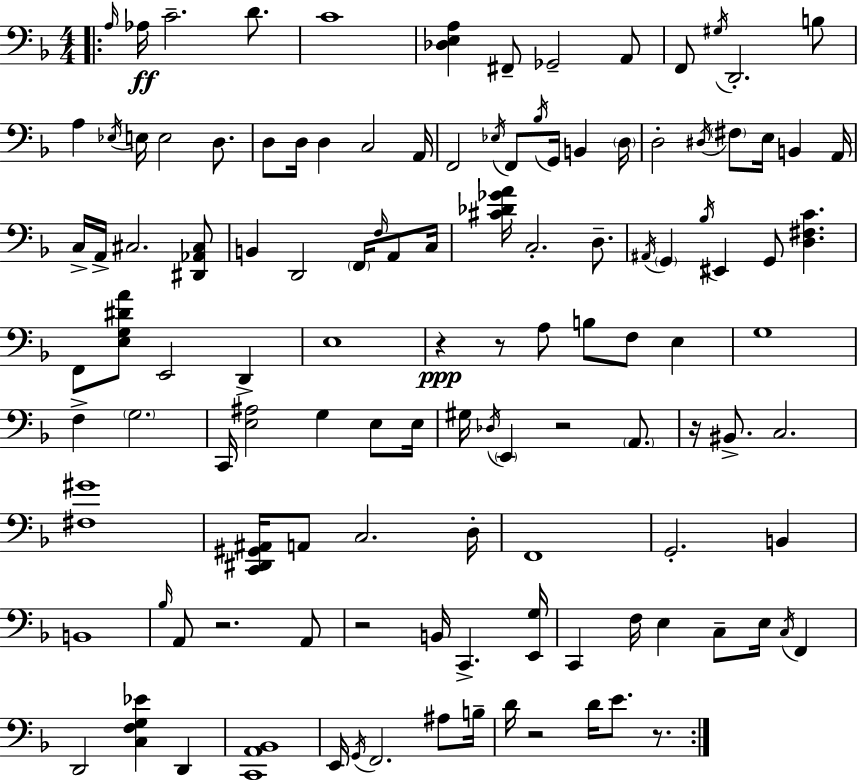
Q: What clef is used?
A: bass